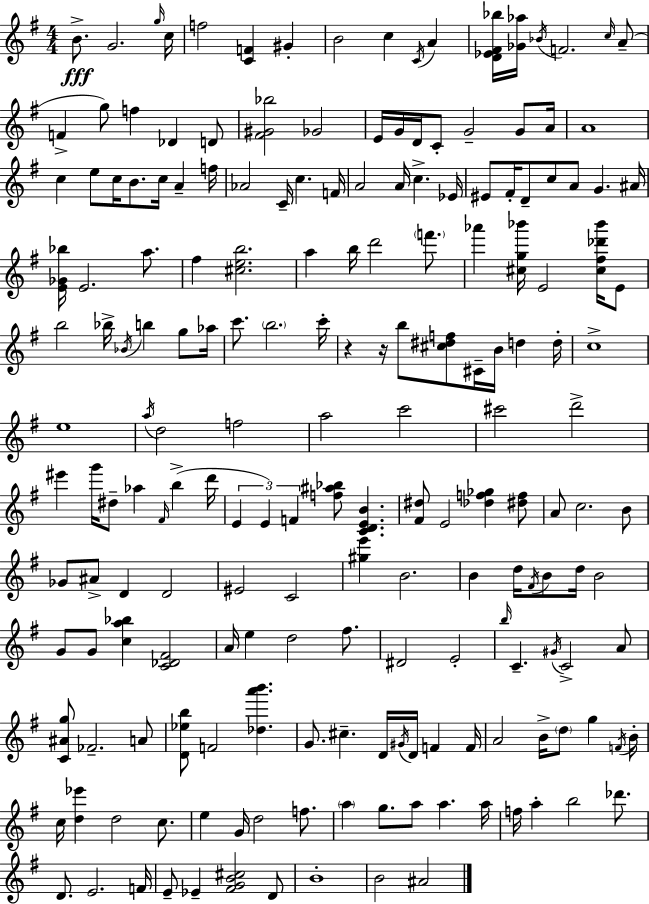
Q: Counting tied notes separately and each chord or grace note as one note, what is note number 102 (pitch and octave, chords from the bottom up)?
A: F4